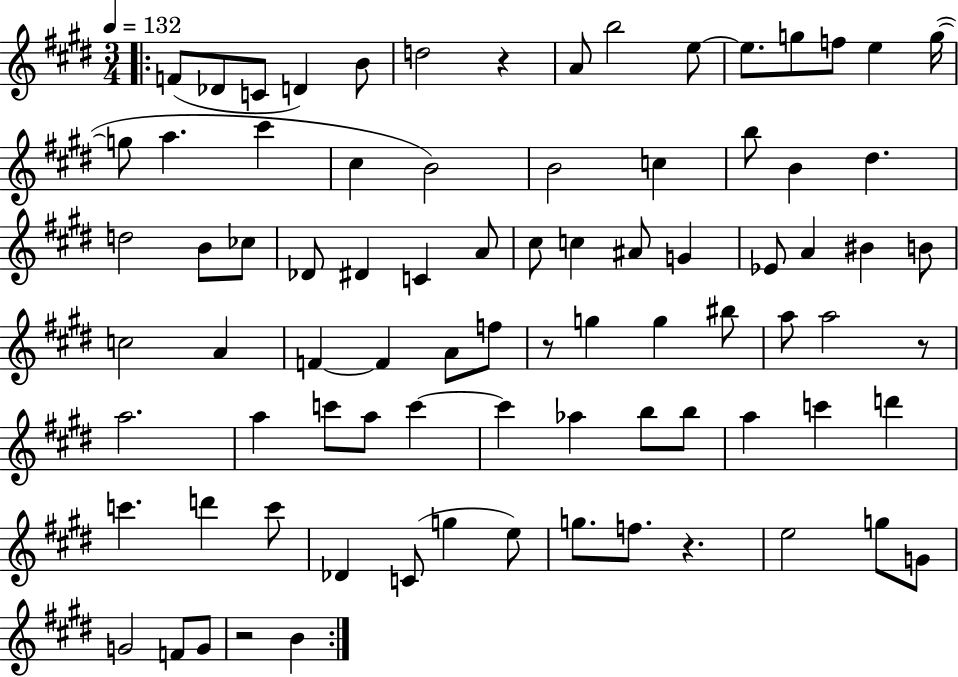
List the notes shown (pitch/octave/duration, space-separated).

F4/e Db4/e C4/e D4/q B4/e D5/h R/q A4/e B5/h E5/e E5/e. G5/e F5/e E5/q G5/s G5/e A5/q. C#6/q C#5/q B4/h B4/h C5/q B5/e B4/q D#5/q. D5/h B4/e Cb5/e Db4/e D#4/q C4/q A4/e C#5/e C5/q A#4/e G4/q Eb4/e A4/q B#4/q B4/e C5/h A4/q F4/q F4/q A4/e F5/e R/e G5/q G5/q B#5/e A5/e A5/h R/e A5/h. A5/q C6/e A5/e C6/q C6/q Ab5/q B5/e B5/e A5/q C6/q D6/q C6/q. D6/q C6/e Db4/q C4/e G5/q E5/e G5/e. F5/e. R/q. E5/h G5/e G4/e G4/h F4/e G4/e R/h B4/q